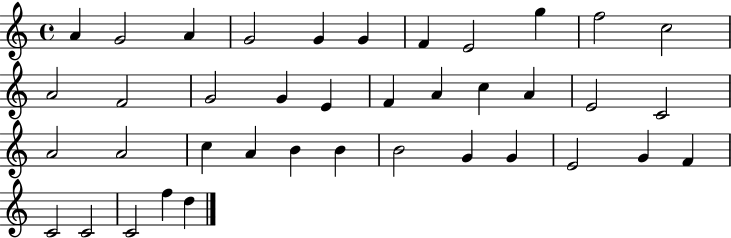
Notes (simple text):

A4/q G4/h A4/q G4/h G4/q G4/q F4/q E4/h G5/q F5/h C5/h A4/h F4/h G4/h G4/q E4/q F4/q A4/q C5/q A4/q E4/h C4/h A4/h A4/h C5/q A4/q B4/q B4/q B4/h G4/q G4/q E4/h G4/q F4/q C4/h C4/h C4/h F5/q D5/q